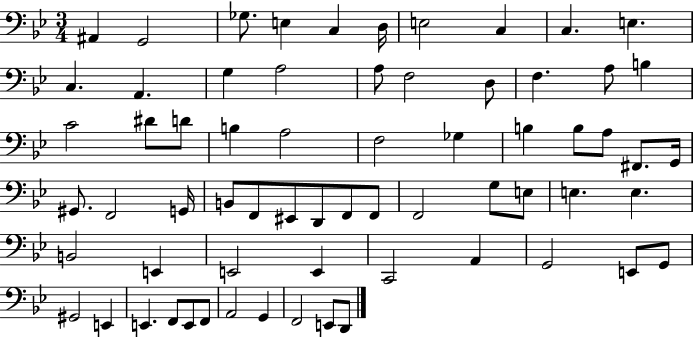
A#2/q G2/h Gb3/e. E3/q C3/q D3/s E3/h C3/q C3/q. E3/q. C3/q. A2/q. G3/q A3/h A3/e F3/h D3/e F3/q. A3/e B3/q C4/h D#4/e D4/e B3/q A3/h F3/h Gb3/q B3/q B3/e A3/e F#2/e. G2/s G#2/e. F2/h G2/s B2/e F2/e E#2/e D2/e F2/e F2/e F2/h G3/e E3/e E3/q. E3/q. B2/h E2/q E2/h E2/q C2/h A2/q G2/h E2/e G2/e G#2/h E2/q E2/q. F2/e E2/e F2/e A2/h G2/q F2/h E2/e D2/e